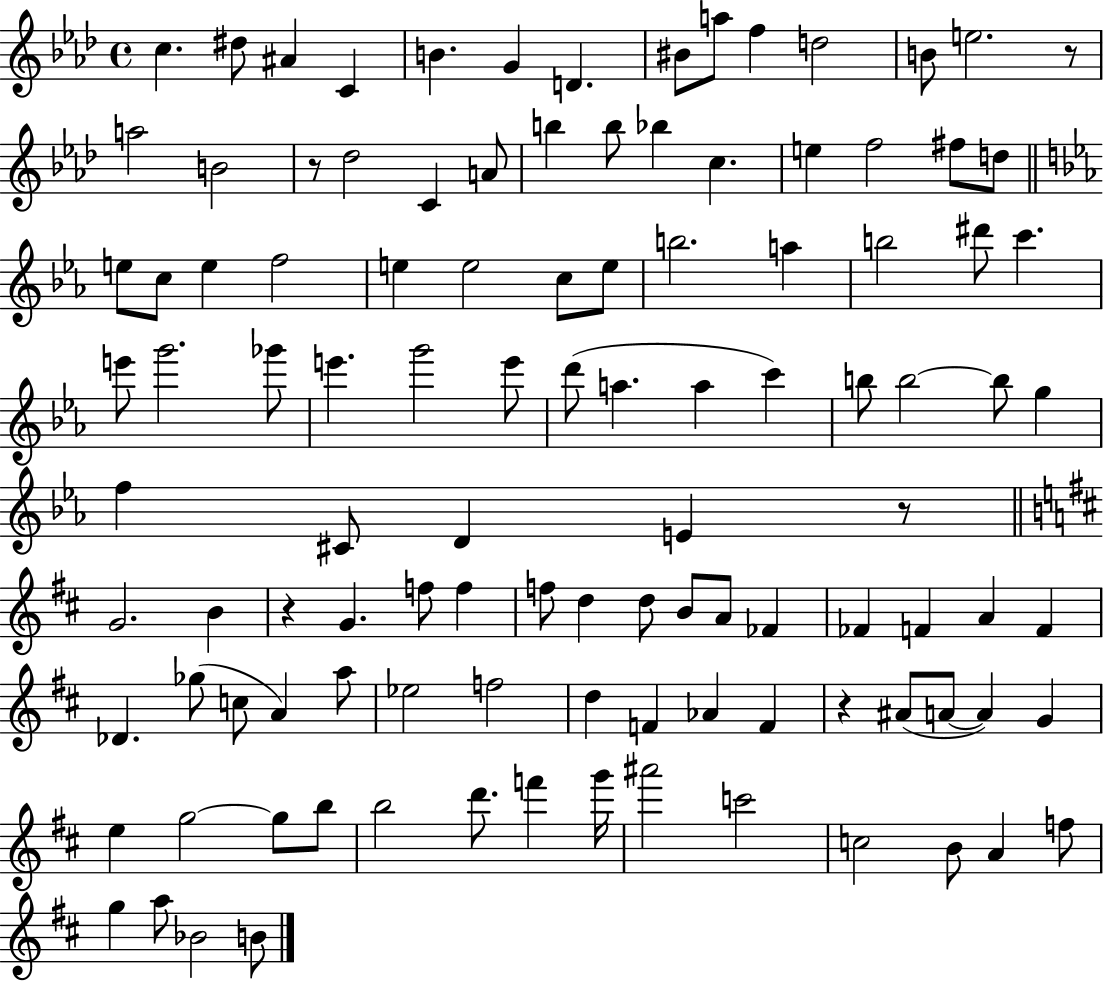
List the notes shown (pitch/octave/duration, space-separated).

C5/q. D#5/e A#4/q C4/q B4/q. G4/q D4/q. B#4/e A5/e F5/q D5/h B4/e E5/h. R/e A5/h B4/h R/e Db5/h C4/q A4/e B5/q B5/e Bb5/q C5/q. E5/q F5/h F#5/e D5/e E5/e C5/e E5/q F5/h E5/q E5/h C5/e E5/e B5/h. A5/q B5/h D#6/e C6/q. E6/e G6/h. Gb6/e E6/q. G6/h E6/e D6/e A5/q. A5/q C6/q B5/e B5/h B5/e G5/q F5/q C#4/e D4/q E4/q R/e G4/h. B4/q R/q G4/q. F5/e F5/q F5/e D5/q D5/e B4/e A4/e Fb4/q Fb4/q F4/q A4/q F4/q Db4/q. Gb5/e C5/e A4/q A5/e Eb5/h F5/h D5/q F4/q Ab4/q F4/q R/q A#4/e A4/e A4/q G4/q E5/q G5/h G5/e B5/e B5/h D6/e. F6/q G6/s A#6/h C6/h C5/h B4/e A4/q F5/e G5/q A5/e Bb4/h B4/e